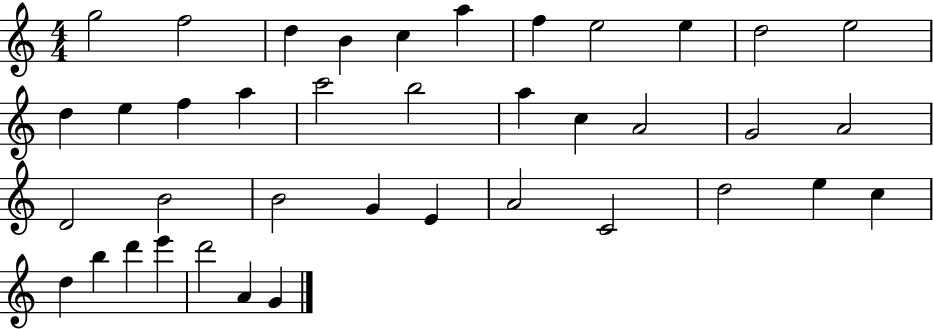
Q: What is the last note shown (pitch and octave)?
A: G4